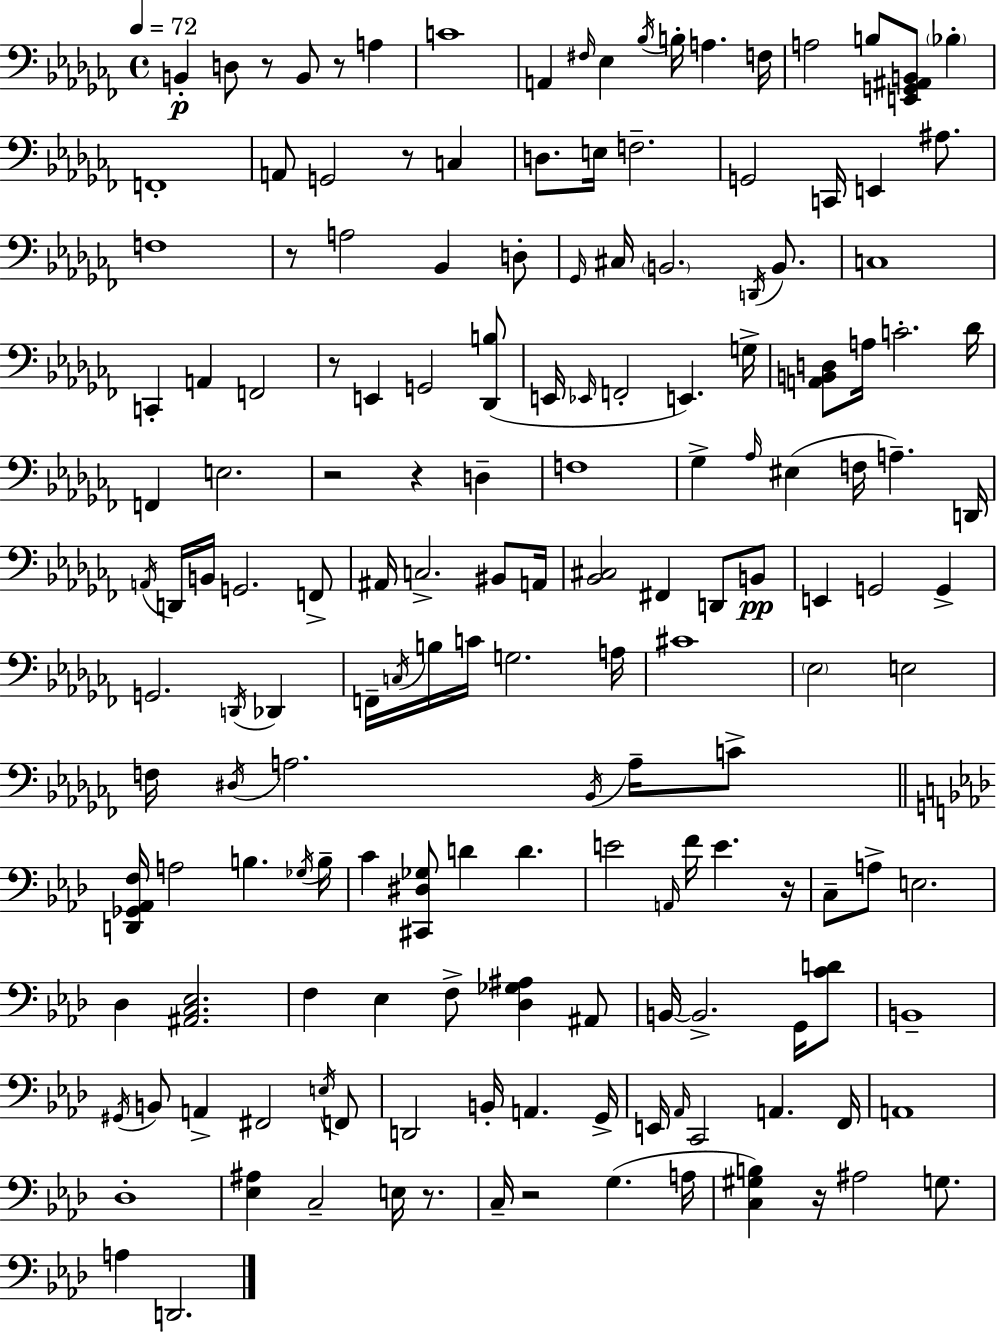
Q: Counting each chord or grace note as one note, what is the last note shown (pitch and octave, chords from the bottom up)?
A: D2